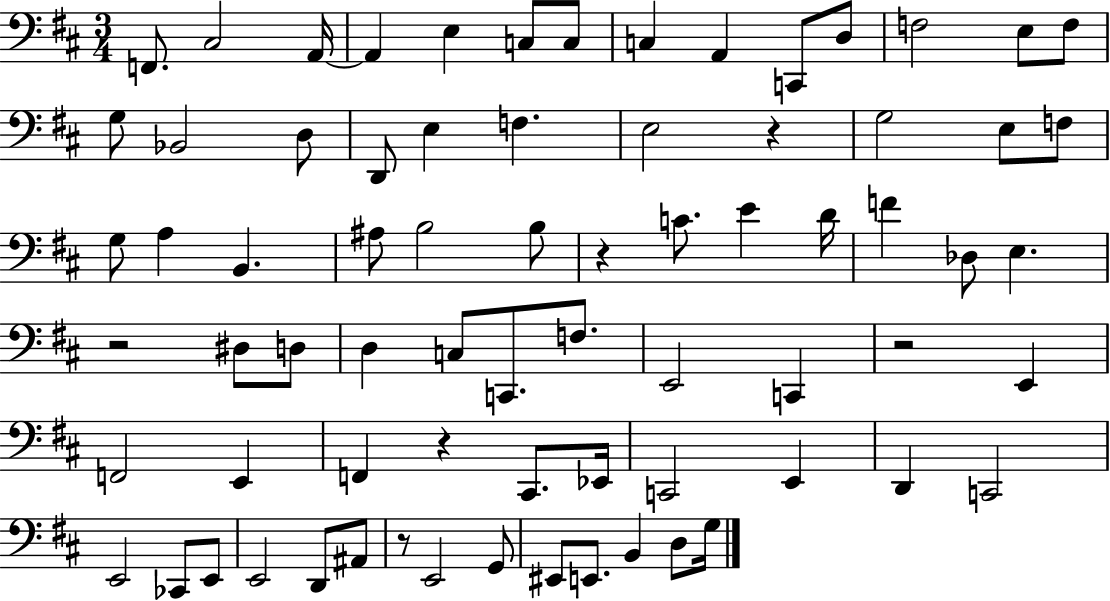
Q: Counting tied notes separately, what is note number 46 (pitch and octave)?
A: F2